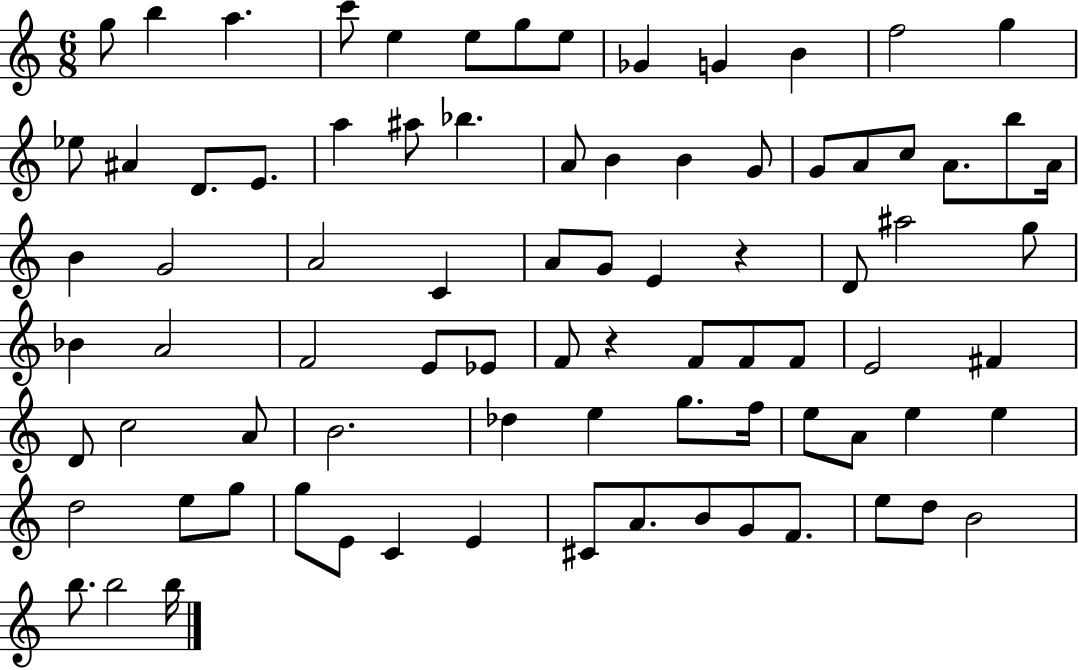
G5/e B5/q A5/q. C6/e E5/q E5/e G5/e E5/e Gb4/q G4/q B4/q F5/h G5/q Eb5/e A#4/q D4/e. E4/e. A5/q A#5/e Bb5/q. A4/e B4/q B4/q G4/e G4/e A4/e C5/e A4/e. B5/e A4/s B4/q G4/h A4/h C4/q A4/e G4/e E4/q R/q D4/e A#5/h G5/e Bb4/q A4/h F4/h E4/e Eb4/e F4/e R/q F4/e F4/e F4/e E4/h F#4/q D4/e C5/h A4/e B4/h. Db5/q E5/q G5/e. F5/s E5/e A4/e E5/q E5/q D5/h E5/e G5/e G5/e E4/e C4/q E4/q C#4/e A4/e. B4/e G4/e F4/e. E5/e D5/e B4/h B5/e. B5/h B5/s